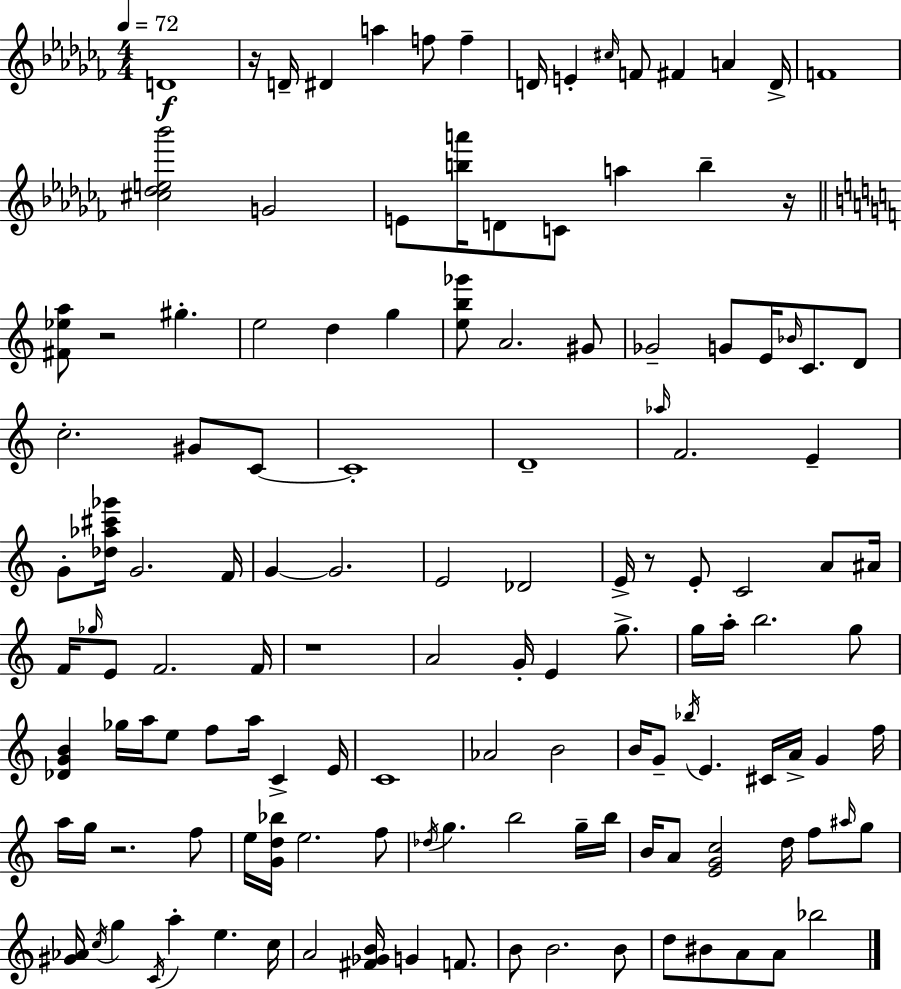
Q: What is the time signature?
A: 4/4